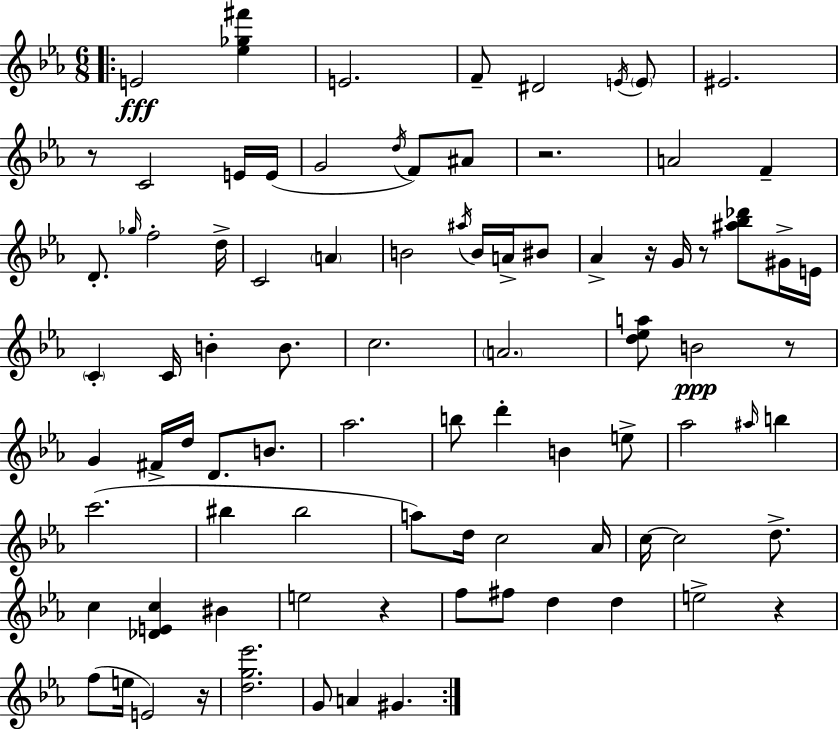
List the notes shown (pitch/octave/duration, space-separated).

E4/h [Eb5,Gb5,F#6]/q E4/h. F4/e D#4/h {E4/s} E4/e E#4/h. R/e C4/h E4/s E4/s G4/h {D5/s} F4/e A#4/e R/h. A4/h F4/q D4/e. {Gb5/s} F5/h D5/s C4/h A4/q B4/h {A#5/s} B4/s A4/s B#4/e Ab4/q R/s G4/s R/e [A#5,Bb5,Db6]/e G#4/s E4/s C4/q C4/s B4/q B4/e. C5/h. A4/h. [D5,Eb5,A5]/e B4/h R/e G4/q F#4/s D5/s D4/e. B4/e. Ab5/h. B5/e D6/q B4/q E5/e Ab5/h {A#5/s} B5/q C6/h. B#5/q B#5/h A5/e D5/s C5/h Ab4/s C5/s C5/h D5/e. C5/q [Db4,E4,C5]/q B#4/q E5/h R/q F5/e F#5/e D5/q D5/q E5/h R/q F5/e E5/s E4/h R/s [D5,G5,Eb6]/h. G4/e A4/q G#4/q.